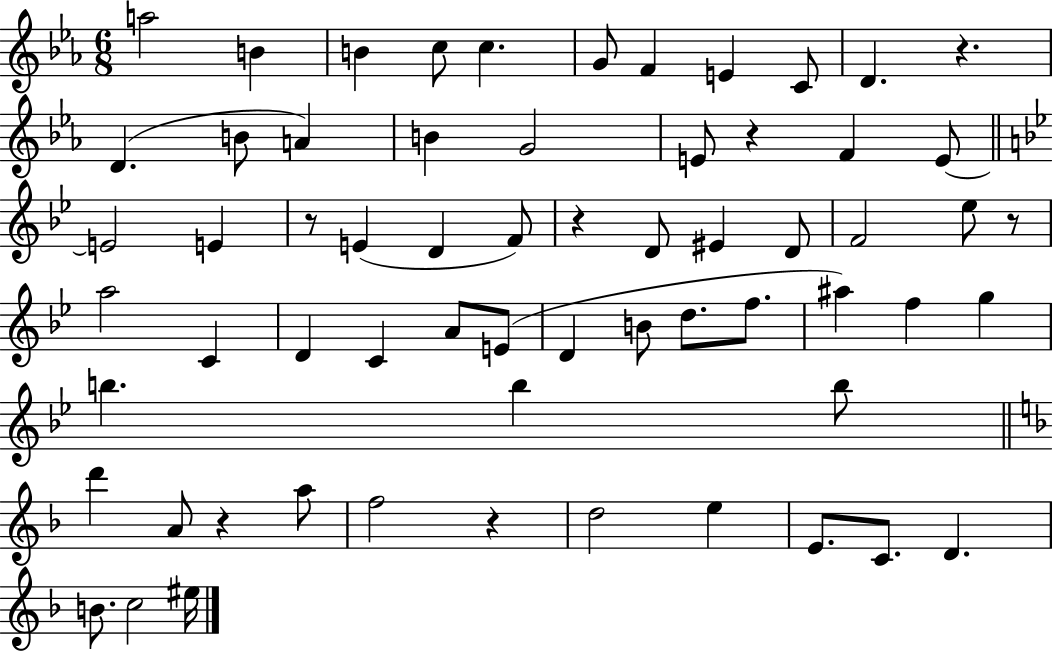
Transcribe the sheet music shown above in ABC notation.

X:1
T:
M:6/8
L:1/8
K:Eb
=a4 =B2 | =B2 c c3 | G F2 =E2 C | D3 z3 |
(D3 =B =A2) | =B2 G4 | =E z2 F2 =E- ||
K:Bb
=E4 =E2 | z (=E2 D2 F) | z2 D ^E2 D | F4 e z |
a4 C2 | D2 C2 A (=E | D2 =B d3/2 f3/2 | ^a2) f2 g2 |
=b3 =b2 =b ||
K:Dm
d'2 A z2 a | f4 z2 | d4 e2 | E3/2 C3/2 D3 |
=B3/2 c4 ^e/2 |]